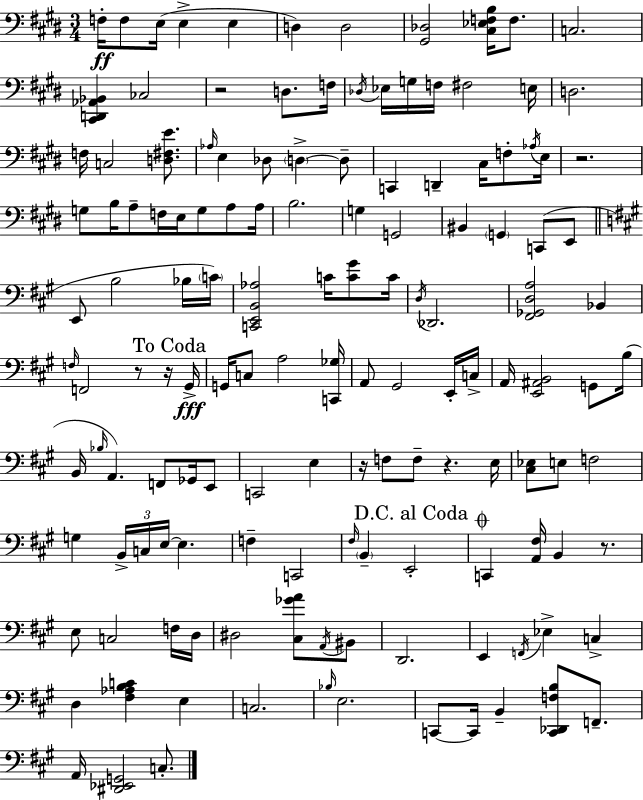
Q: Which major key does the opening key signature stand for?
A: E major